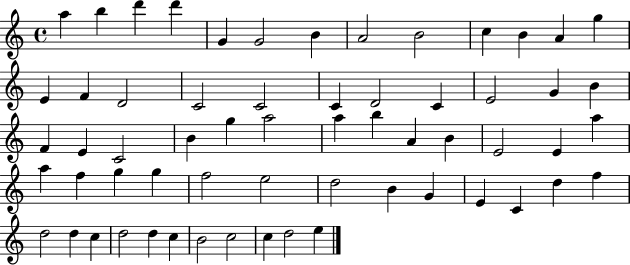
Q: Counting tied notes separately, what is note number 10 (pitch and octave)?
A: C5